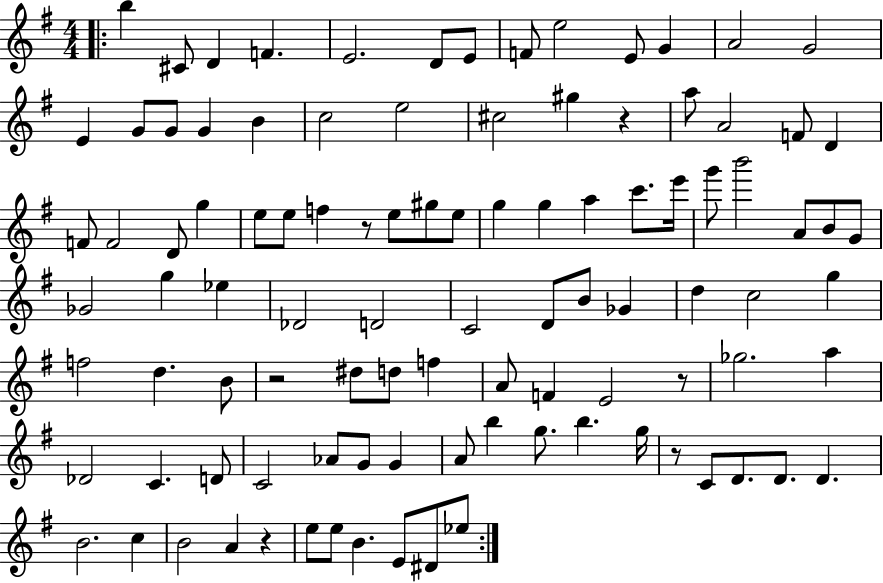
B5/q C#4/e D4/q F4/q. E4/h. D4/e E4/e F4/e E5/h E4/e G4/q A4/h G4/h E4/q G4/e G4/e G4/q B4/q C5/h E5/h C#5/h G#5/q R/q A5/e A4/h F4/e D4/q F4/e F4/h D4/e G5/q E5/e E5/e F5/q R/e E5/e G#5/e E5/e G5/q G5/q A5/q C6/e. E6/s G6/e B6/h A4/e B4/e G4/e Gb4/h G5/q Eb5/q Db4/h D4/h C4/h D4/e B4/e Gb4/q D5/q C5/h G5/q F5/h D5/q. B4/e R/h D#5/e D5/e F5/q A4/e F4/q E4/h R/e Gb5/h. A5/q Db4/h C4/q. D4/e C4/h Ab4/e G4/e G4/q A4/e B5/q G5/e. B5/q. G5/s R/e C4/e D4/e. D4/e. D4/q. B4/h. C5/q B4/h A4/q R/q E5/e E5/e B4/q. E4/e D#4/e Eb5/e